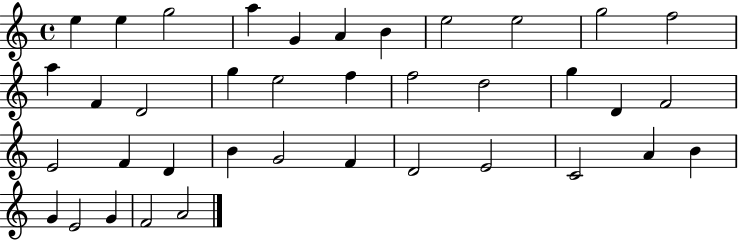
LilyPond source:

{
  \clef treble
  \time 4/4
  \defaultTimeSignature
  \key c \major
  e''4 e''4 g''2 | a''4 g'4 a'4 b'4 | e''2 e''2 | g''2 f''2 | \break a''4 f'4 d'2 | g''4 e''2 f''4 | f''2 d''2 | g''4 d'4 f'2 | \break e'2 f'4 d'4 | b'4 g'2 f'4 | d'2 e'2 | c'2 a'4 b'4 | \break g'4 e'2 g'4 | f'2 a'2 | \bar "|."
}